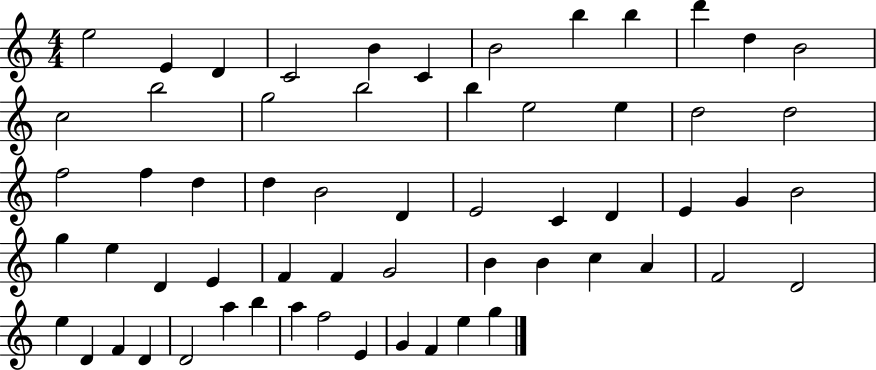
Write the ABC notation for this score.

X:1
T:
M:4/4
L:1/8
K:C
e4 E2 D2 | C4 B2 C2 | B4 b2 b2 | d'2 d2 B4 |
c4 b4 | g4 b4 | b2 e4 e2 | d4 d4 |
f4 f2 d2 | d2 B4 D2 | E4 C2 D2 | E2 G2 B4 |
g2 e2 D2 E2 | F2 F2 G4 | B2 B2 c2 A2 | F4 D4 |
e2 D2 F2 D2 | D4 a2 b2 | a2 f4 E2 | G2 F2 e2 g2 |]